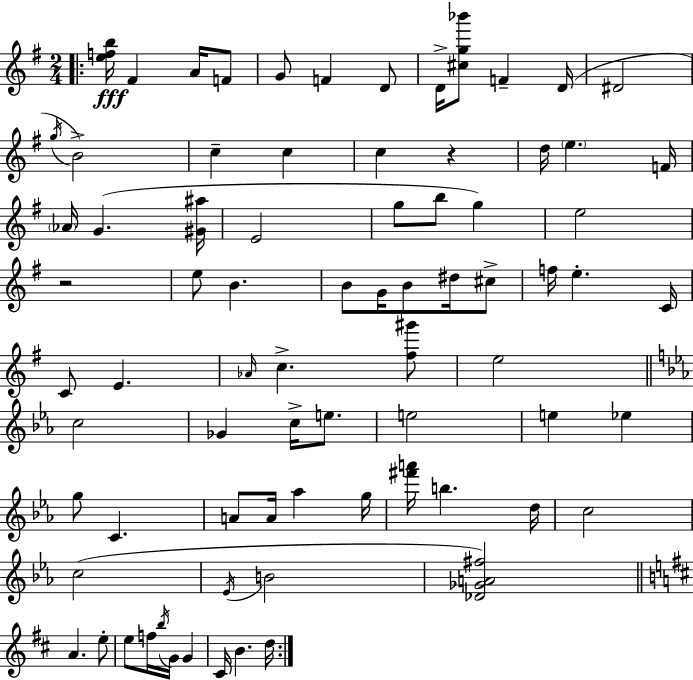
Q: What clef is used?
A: treble